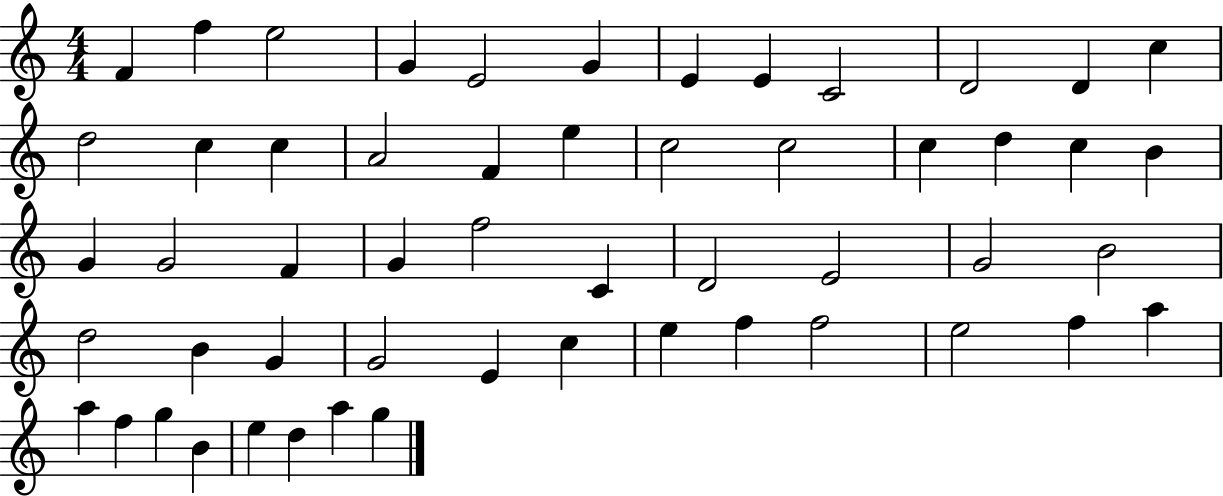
X:1
T:
M:4/4
L:1/8
K:C
F2 f2 e4 | G2 E4 G2 | E2 E2 C4 | D4 D2 c2 |
d4 c2 c2 | A4 F2 e2 | c4 c4 | c2 d2 c2 B2 |
G2 G4 F2 | G2 f4 C2 | D4 E4 | G4 B4 |
d4 B2 G2 | G4 E2 c2 | e2 f2 f4 | e4 f2 a2 |
a2 f2 g2 B2 | e2 d2 a2 g2 |]